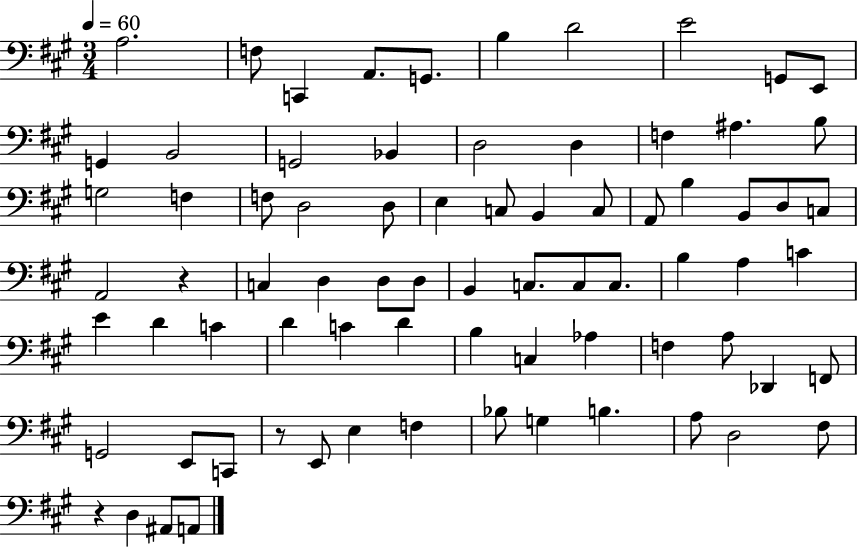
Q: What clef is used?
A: bass